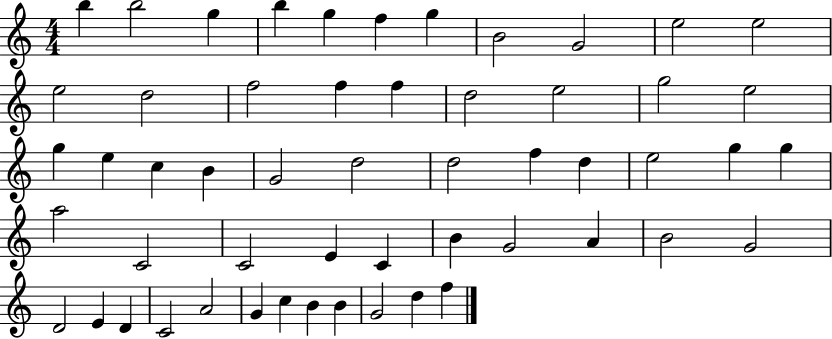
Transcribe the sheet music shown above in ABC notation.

X:1
T:
M:4/4
L:1/8
K:C
b2 b4 g2 | b2 g2 f2 g2 | B4 G4 | e4 e4 |
e4 d4 | f4 f2 f2 | d4 e4 | g4 e4 |
g2 e2 c2 B2 | G4 d4 | d4 f2 d2 | e4 g2 g2 |
a4 C4 | C4 E2 C2 | B2 G4 A2 | B4 G4 |
D4 E2 D2 | C4 A4 | G2 c2 B2 B2 | G4 d2 f2 |]